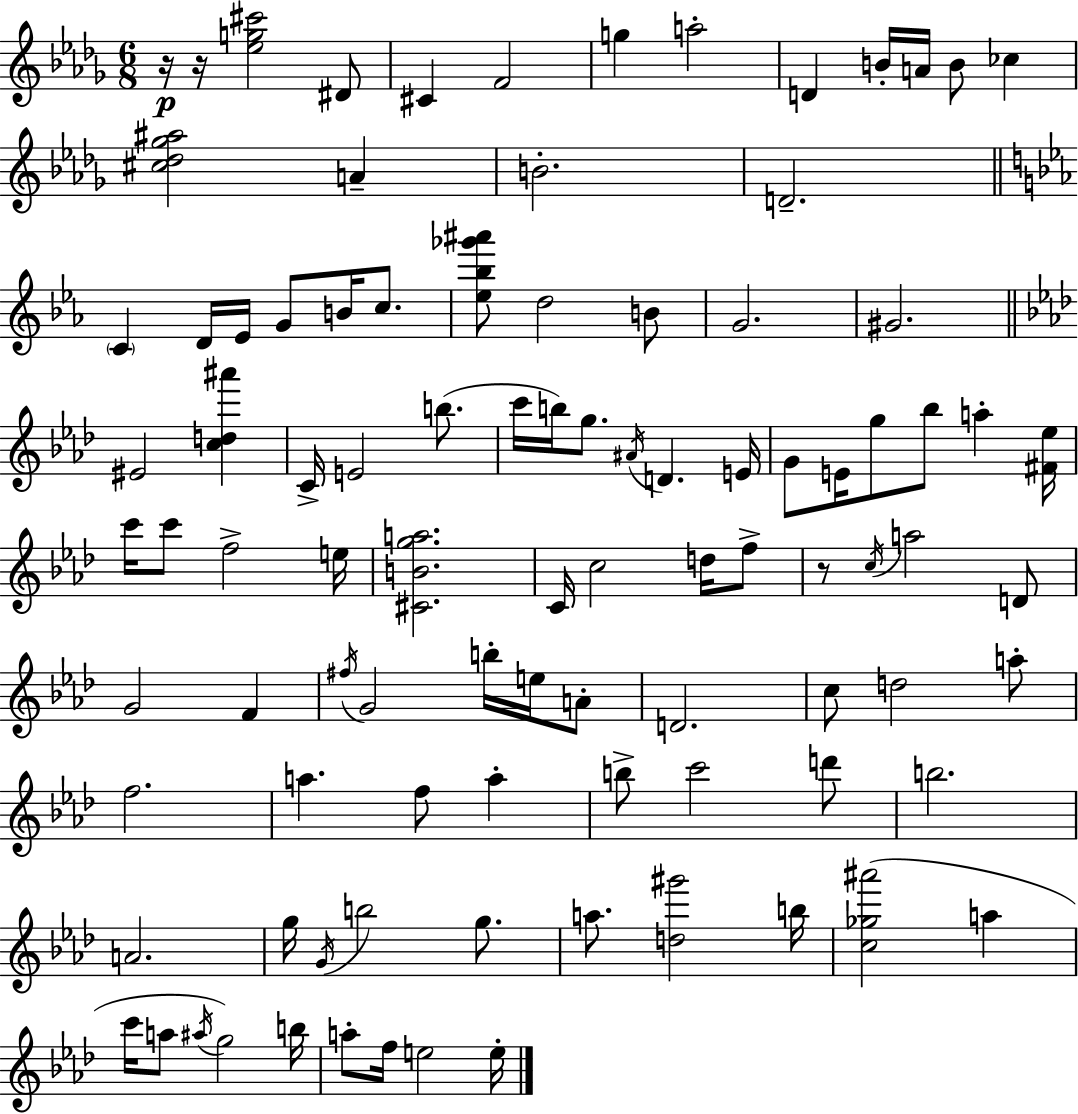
R/s R/s [Eb5,G5,C#6]/h D#4/e C#4/q F4/h G5/q A5/h D4/q B4/s A4/s B4/e Cb5/q [C#5,Db5,Gb5,A#5]/h A4/q B4/h. D4/h. C4/q D4/s Eb4/s G4/e B4/s C5/e. [Eb5,Bb5,Gb6,A#6]/e D5/h B4/e G4/h. G#4/h. E#4/h [C5,D5,A#6]/q C4/s E4/h B5/e. C6/s B5/s G5/e. {A#4/s} D4/q. E4/s G4/e E4/s G5/e Bb5/e A5/q [F#4,Eb5]/s C6/s C6/e F5/h E5/s [C#4,B4,G5,A5]/h. C4/s C5/h D5/s F5/e R/e {C5/s} A5/h D4/e G4/h F4/q {F#5/s} G4/h B5/s E5/s A4/e D4/h. C5/e D5/h A5/e F5/h. A5/q. F5/e A5/q B5/e C6/h D6/e B5/h. A4/h. G5/s {G4/s} B5/h G5/e. A5/e. [D5,G#6]/h B5/s [C5,Gb5,A#6]/h A5/q C6/s A5/e {A#5/s} G5/h B5/s A5/e F5/s E5/h E5/s